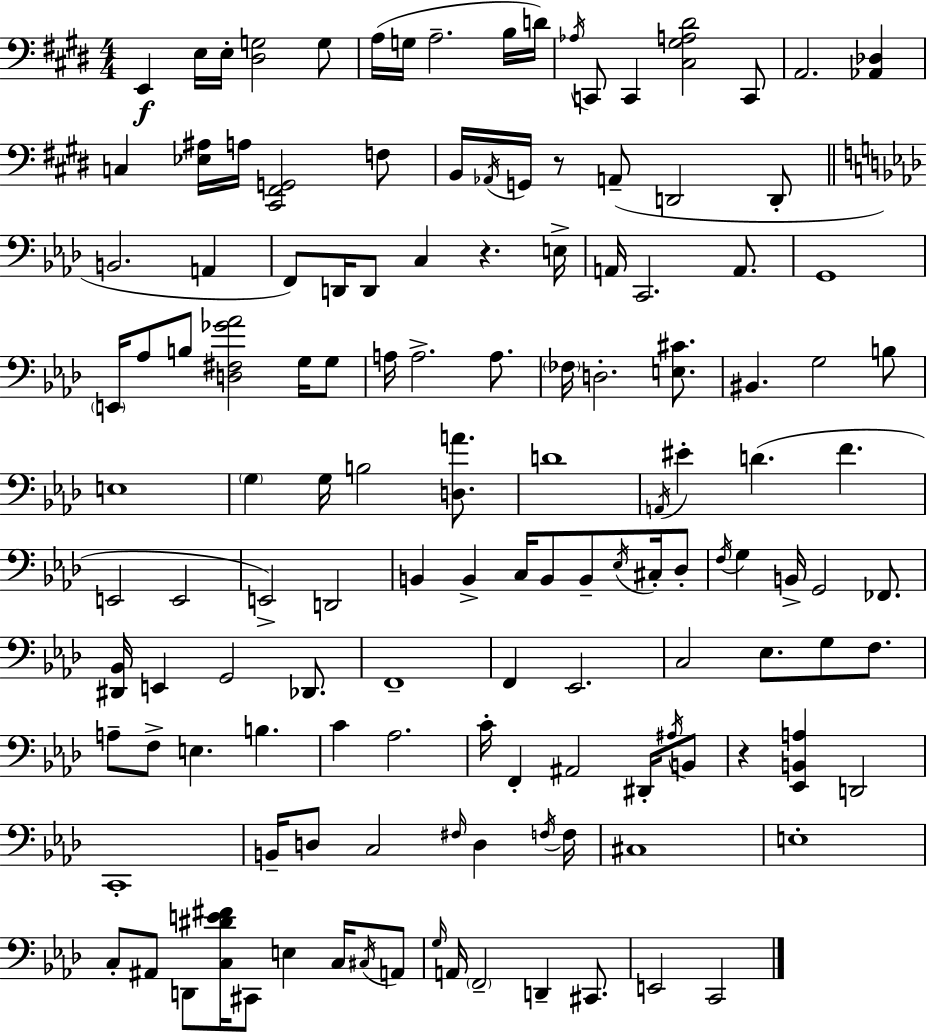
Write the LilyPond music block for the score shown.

{
  \clef bass
  \numericTimeSignature
  \time 4/4
  \key e \major
  e,4\f e16 e16-. <dis g>2 g8 | a16( g16 a2.-- b16 d'16) | \acciaccatura { aes16 } c,8 c,4 <cis gis a dis'>2 c,8 | a,2. <aes, des>4 | \break c4 <ees ais>16 a16 <cis, fis, g,>2 f8 | b,16 \acciaccatura { aes,16 } g,16 r8 a,8--( d,2 d,8-. | \bar "||" \break \key aes \major b,2. a,4 | f,8) d,16 d,8 c4 r4. e16-> | a,16 c,2. a,8. | g,1 | \break \parenthesize e,16 aes8 b8 <d fis ges' aes'>2 g16 g8 | a16 a2.-> a8. | \parenthesize fes16 d2.-. <e cis'>8. | bis,4. g2 b8 | \break e1 | \parenthesize g4 g16 b2 <d a'>8. | d'1 | \acciaccatura { a,16 } eis'4-. d'4.( f'4. | \break e,2 e,2 | e,2->) d,2 | b,4 b,4-> c16 b,8 b,8-- \acciaccatura { ees16 } cis16-. des8-. | \acciaccatura { f16 } g4 b,16-> g,2 fes,8. | \break <dis, bes,>16 e,4 g,2 des,8. | f,1-- | f,4 ees,2. | c2 ees8. g8 f8. | \break a8-- f8-> e4. b4. | c'4 aes2. | c'16-. f,4-. ais,2 dis,16-. \acciaccatura { ais16 } b,8 | r4 <ees, b, a>4 d,2 | \break c,1-. | b,16-- d8 c2 \grace { fis16 } d4 \acciaccatura { f16 } f16 | cis1 | e1-. | \break c8-. ais,8 d,8 <c dis' e' fis'>16 cis,8 e4 c16 \acciaccatura { cis16 } a,8 | \grace { g16 } a,16 \parenthesize f,2-- d,4-- cis,8. | e,2 c,2 | \bar "|."
}